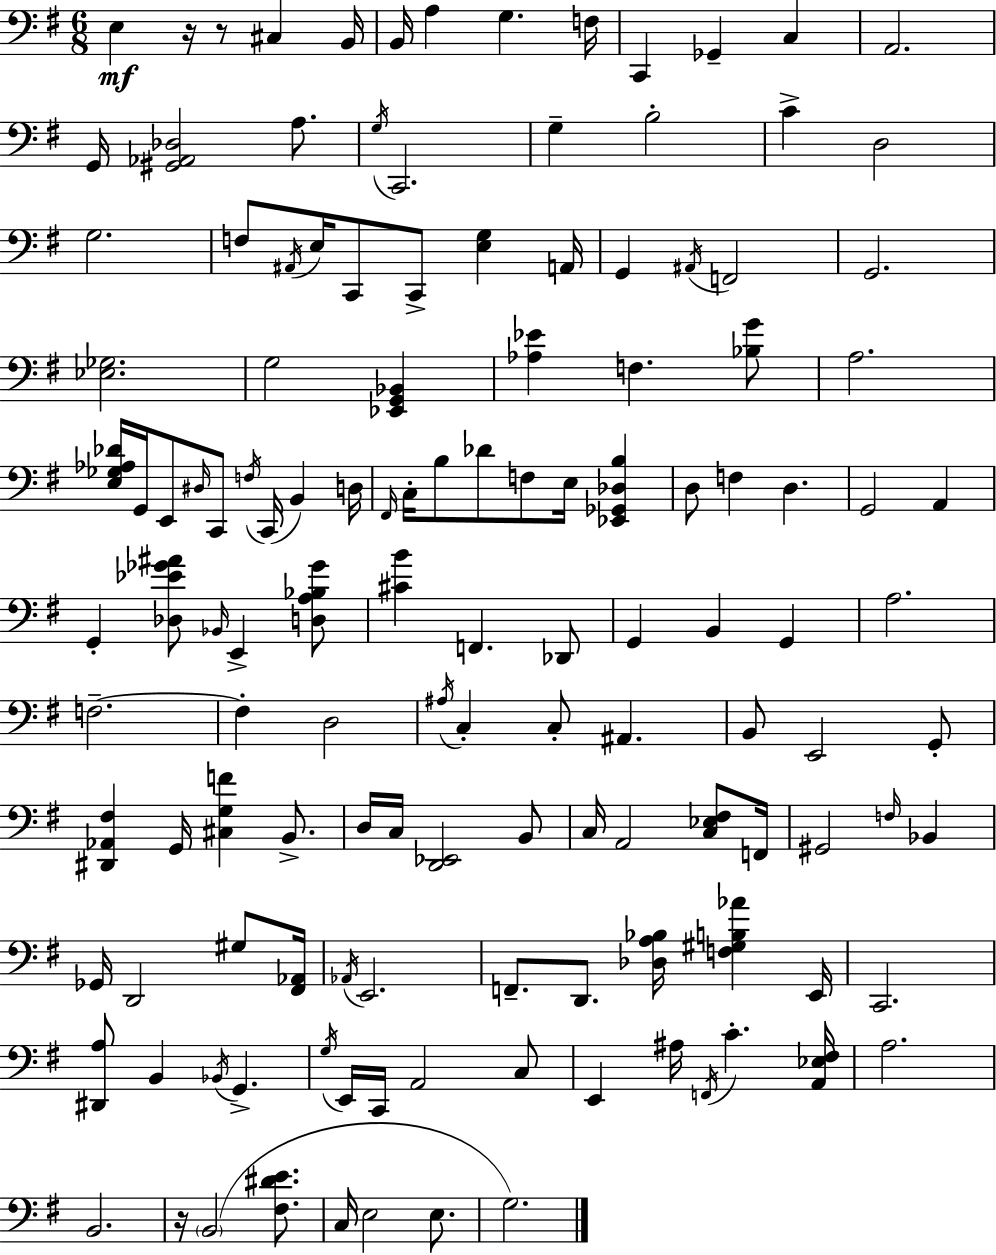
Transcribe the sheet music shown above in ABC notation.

X:1
T:
M:6/8
L:1/8
K:G clef=bass
!mf!E,2 z/2 z ^C,2 B,,/2 | B,,/2 A,2 G,3 =F,/2 | C,,2 !tenuto!_G,,2 C,2 | A,,6 |
G,,/2 [^G,,_A,,_D,]4 =A,3/2 | {/G,/2} C,,6 | !tenuto!G,2 .B,4 | !accent!C2 D,4 |
G,6 | =F, {/^A,,/2} E,/2 C,, !accent!C,, [E,G,]2 =A,,/2 | G,,2 {/^A,,/2} =F,,4 | G,,6 |
[_E,_G,]6 | G,4 [_E,,G,,_B,,]2 | [_A,_E]2 =F,3 [_B,G] | A,6 |
[E,_G,_A,_D]/2 =G,,/2 E,, {^D,/2} C,, {/=F,/2} (C,,/2 B,,2) =D,/2 | {F,,/2} .C,/2 B, _D =F, E,/2 [_E,,_G,,_D,B,]2 | D, =F,2 D,3 | G,,4 A,,2 |
.G,,2 [_D,_E_G^A] {_B,,/2} !accent!=E,,2 [=D,=A,_B,_G] | [^CB]2 =F,,3 _D,, | G,,2 B,,2 G,,2 | A,6 |
!tenuto!=F,6- | .=F,2 D,4 | {/^A,/2} .C,2 .C, ^A,,3 | B,, E,,4 .G,, |
[^D,,_A,,F,]2 G,,/2 [^C,G,=F]2 !accent!B,,3/2 | D,/2 C,/2 [D,,_E,,]4 B,, | C,/2 A,,4 [C,_E,F,] =F,,/2 | ^G,,4 {=F,/2} _B,,2 |
_G,,/2 D,,4 ^G, [F,,_A,,]/2 | {/_A,,/2} E,,6 | !tenuto!=F,,3/2 D,,3/2 [_D,A,_B,]/2 [=F,^G,=B,_A]2 E,,/2 | C,,6 |
[^D,,A,] B,,2 {/_B,,/2} !accent!G,,3 | {/G,/2} E,,/2 C,,/2 A,,4 C, | E,,2 ^A,/2 {/=F,,/2} .C3 [=A,,_E,^F,]/2 | A,6 |
B,,6 | z/2 (B,,4 [F,^DE]3/2 | C,/2 E,4 E,3/2 | G,6) |]